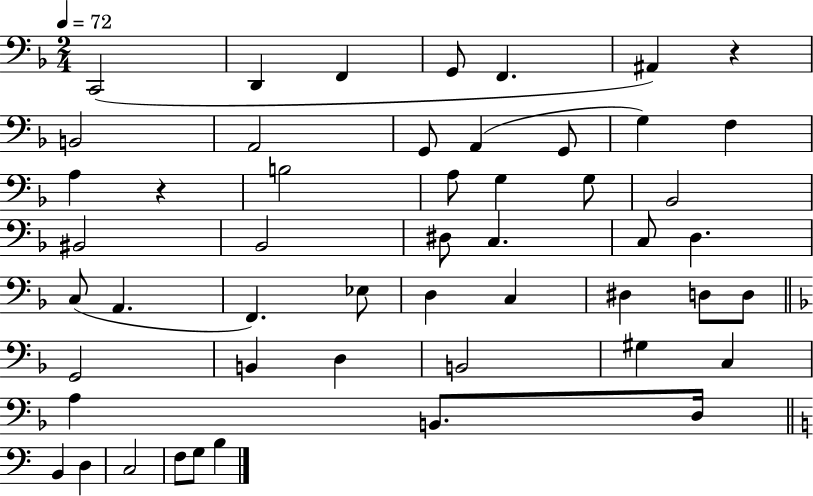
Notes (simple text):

C2/h D2/q F2/q G2/e F2/q. A#2/q R/q B2/h A2/h G2/e A2/q G2/e G3/q F3/q A3/q R/q B3/h A3/e G3/q G3/e Bb2/h B#2/h Bb2/h D#3/e C3/q. C3/e D3/q. C3/e A2/q. F2/q. Eb3/e D3/q C3/q D#3/q D3/e D3/e G2/h B2/q D3/q B2/h G#3/q C3/q A3/q B2/e. D3/s B2/q D3/q C3/h F3/e G3/e B3/q